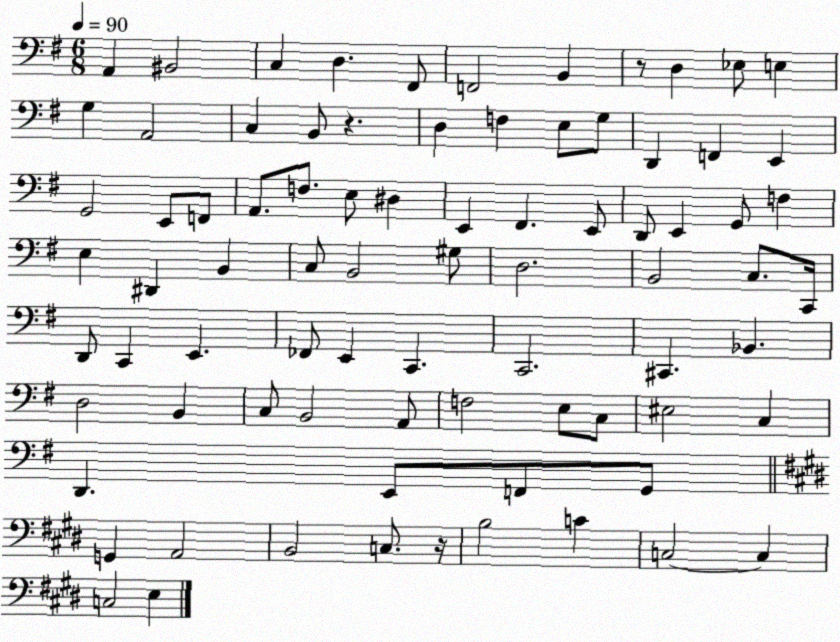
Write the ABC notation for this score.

X:1
T:
M:6/8
L:1/8
Q:1/4=90
K:G clef=bass
A,,2 ^B,,4 | C,2 D,3 F,, | =F,,4 B,,2 | z D,2 _E, =E,2 |
G,2 A,,4 | C,2 B,, z3 | D,2 =F,2 E, G, | D,,2 =F,,2 E,,2 |
G,,4 E,, =F,, | A,,3/2 =F,3/2 E, ^D,2 | E,,2 F,,3 E,, | D,, E,,2 G,, =F,2 |
E,2 ^D,,2 B,,2 | C, B,,4 ^G, | D,6 | B,,4 C,3/2 C,,/2 |
D,, C,,2 E,,3 | _F,, E,,2 C,,3 | C,,6 | ^C,,3 _B,,3 |
D,4 B,,2 | C, B,,4 A,, | =F,4 E, C, | ^E,4 C,2 |
D,,3 E,, =F,, G,, ||
K:E clef=bass
=G,,2 A,,4 | B,,4 =C,3/2 z/2 | B,4 =C2 | =C,4- =C,2 |
=C,4 E,2 |]